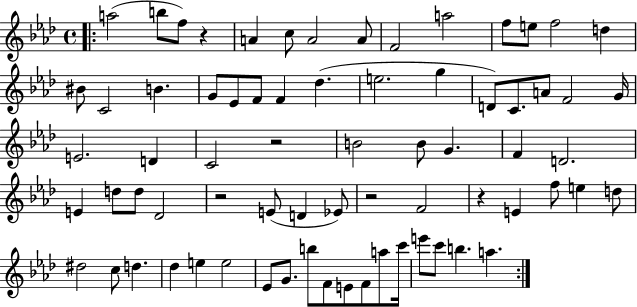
{
  \clef treble
  \time 4/4
  \defaultTimeSignature
  \key aes \major
  \repeat volta 2 { \bar ".|:" a''2( b''8 f''8) r4 | a'4 c''8 a'2 a'8 | f'2 a''2 | f''8 e''8 f''2 d''4 | \break bis'8 c'2 b'4. | g'8 ees'8 f'8 f'4 des''4.( | e''2. g''4 | d'8) c'8. a'8 f'2 g'16 | \break e'2. d'4 | c'2 r2 | b'2 b'8 g'4. | f'4 d'2. | \break e'4 d''8 d''8 des'2 | r2 e'8( d'4 ees'8) | r2 f'2 | r4 e'4 f''8 e''4 d''8 | \break dis''2 c''8 d''4. | des''4 e''4 e''2 | ees'8 g'8. b''8 f'8 e'8 f'8 a''8 c'''16 | e'''8 c'''8 b''4. a''4. | \break }
}